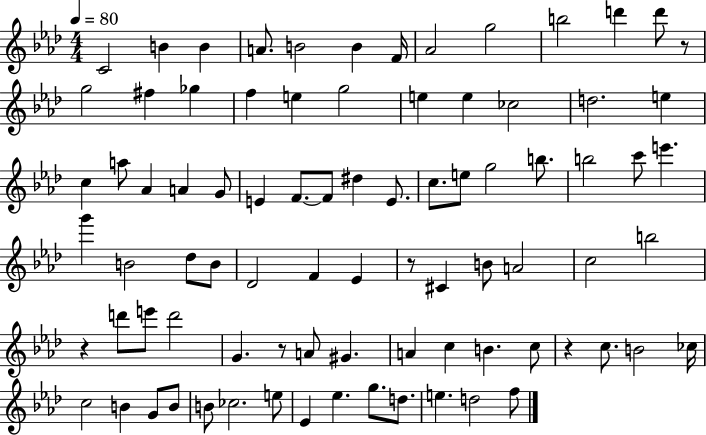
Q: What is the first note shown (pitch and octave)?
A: C4